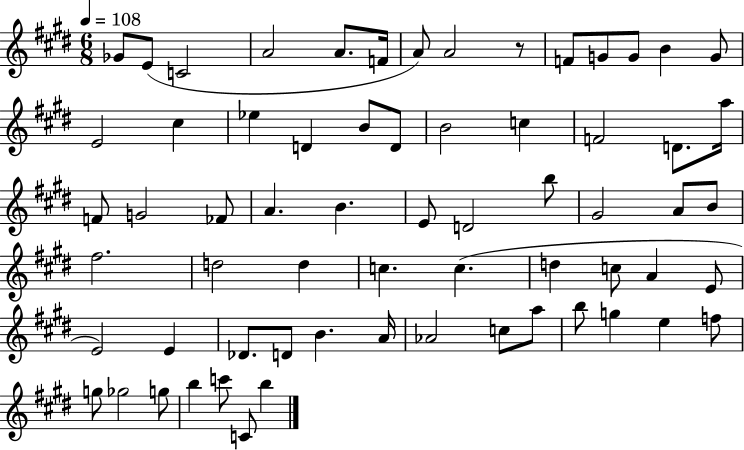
Gb4/e E4/e C4/h A4/h A4/e. F4/s A4/e A4/h R/e F4/e G4/e G4/e B4/q G4/e E4/h C#5/q Eb5/q D4/q B4/e D4/e B4/h C5/q F4/h D4/e. A5/s F4/e G4/h Fb4/e A4/q. B4/q. E4/e D4/h B5/e G#4/h A4/e B4/e F#5/h. D5/h D5/q C5/q. C5/q. D5/q C5/e A4/q E4/e E4/h E4/q Db4/e. D4/e B4/q. A4/s Ab4/h C5/e A5/e B5/e G5/q E5/q F5/e G5/e Gb5/h G5/e B5/q C6/e C4/e B5/q